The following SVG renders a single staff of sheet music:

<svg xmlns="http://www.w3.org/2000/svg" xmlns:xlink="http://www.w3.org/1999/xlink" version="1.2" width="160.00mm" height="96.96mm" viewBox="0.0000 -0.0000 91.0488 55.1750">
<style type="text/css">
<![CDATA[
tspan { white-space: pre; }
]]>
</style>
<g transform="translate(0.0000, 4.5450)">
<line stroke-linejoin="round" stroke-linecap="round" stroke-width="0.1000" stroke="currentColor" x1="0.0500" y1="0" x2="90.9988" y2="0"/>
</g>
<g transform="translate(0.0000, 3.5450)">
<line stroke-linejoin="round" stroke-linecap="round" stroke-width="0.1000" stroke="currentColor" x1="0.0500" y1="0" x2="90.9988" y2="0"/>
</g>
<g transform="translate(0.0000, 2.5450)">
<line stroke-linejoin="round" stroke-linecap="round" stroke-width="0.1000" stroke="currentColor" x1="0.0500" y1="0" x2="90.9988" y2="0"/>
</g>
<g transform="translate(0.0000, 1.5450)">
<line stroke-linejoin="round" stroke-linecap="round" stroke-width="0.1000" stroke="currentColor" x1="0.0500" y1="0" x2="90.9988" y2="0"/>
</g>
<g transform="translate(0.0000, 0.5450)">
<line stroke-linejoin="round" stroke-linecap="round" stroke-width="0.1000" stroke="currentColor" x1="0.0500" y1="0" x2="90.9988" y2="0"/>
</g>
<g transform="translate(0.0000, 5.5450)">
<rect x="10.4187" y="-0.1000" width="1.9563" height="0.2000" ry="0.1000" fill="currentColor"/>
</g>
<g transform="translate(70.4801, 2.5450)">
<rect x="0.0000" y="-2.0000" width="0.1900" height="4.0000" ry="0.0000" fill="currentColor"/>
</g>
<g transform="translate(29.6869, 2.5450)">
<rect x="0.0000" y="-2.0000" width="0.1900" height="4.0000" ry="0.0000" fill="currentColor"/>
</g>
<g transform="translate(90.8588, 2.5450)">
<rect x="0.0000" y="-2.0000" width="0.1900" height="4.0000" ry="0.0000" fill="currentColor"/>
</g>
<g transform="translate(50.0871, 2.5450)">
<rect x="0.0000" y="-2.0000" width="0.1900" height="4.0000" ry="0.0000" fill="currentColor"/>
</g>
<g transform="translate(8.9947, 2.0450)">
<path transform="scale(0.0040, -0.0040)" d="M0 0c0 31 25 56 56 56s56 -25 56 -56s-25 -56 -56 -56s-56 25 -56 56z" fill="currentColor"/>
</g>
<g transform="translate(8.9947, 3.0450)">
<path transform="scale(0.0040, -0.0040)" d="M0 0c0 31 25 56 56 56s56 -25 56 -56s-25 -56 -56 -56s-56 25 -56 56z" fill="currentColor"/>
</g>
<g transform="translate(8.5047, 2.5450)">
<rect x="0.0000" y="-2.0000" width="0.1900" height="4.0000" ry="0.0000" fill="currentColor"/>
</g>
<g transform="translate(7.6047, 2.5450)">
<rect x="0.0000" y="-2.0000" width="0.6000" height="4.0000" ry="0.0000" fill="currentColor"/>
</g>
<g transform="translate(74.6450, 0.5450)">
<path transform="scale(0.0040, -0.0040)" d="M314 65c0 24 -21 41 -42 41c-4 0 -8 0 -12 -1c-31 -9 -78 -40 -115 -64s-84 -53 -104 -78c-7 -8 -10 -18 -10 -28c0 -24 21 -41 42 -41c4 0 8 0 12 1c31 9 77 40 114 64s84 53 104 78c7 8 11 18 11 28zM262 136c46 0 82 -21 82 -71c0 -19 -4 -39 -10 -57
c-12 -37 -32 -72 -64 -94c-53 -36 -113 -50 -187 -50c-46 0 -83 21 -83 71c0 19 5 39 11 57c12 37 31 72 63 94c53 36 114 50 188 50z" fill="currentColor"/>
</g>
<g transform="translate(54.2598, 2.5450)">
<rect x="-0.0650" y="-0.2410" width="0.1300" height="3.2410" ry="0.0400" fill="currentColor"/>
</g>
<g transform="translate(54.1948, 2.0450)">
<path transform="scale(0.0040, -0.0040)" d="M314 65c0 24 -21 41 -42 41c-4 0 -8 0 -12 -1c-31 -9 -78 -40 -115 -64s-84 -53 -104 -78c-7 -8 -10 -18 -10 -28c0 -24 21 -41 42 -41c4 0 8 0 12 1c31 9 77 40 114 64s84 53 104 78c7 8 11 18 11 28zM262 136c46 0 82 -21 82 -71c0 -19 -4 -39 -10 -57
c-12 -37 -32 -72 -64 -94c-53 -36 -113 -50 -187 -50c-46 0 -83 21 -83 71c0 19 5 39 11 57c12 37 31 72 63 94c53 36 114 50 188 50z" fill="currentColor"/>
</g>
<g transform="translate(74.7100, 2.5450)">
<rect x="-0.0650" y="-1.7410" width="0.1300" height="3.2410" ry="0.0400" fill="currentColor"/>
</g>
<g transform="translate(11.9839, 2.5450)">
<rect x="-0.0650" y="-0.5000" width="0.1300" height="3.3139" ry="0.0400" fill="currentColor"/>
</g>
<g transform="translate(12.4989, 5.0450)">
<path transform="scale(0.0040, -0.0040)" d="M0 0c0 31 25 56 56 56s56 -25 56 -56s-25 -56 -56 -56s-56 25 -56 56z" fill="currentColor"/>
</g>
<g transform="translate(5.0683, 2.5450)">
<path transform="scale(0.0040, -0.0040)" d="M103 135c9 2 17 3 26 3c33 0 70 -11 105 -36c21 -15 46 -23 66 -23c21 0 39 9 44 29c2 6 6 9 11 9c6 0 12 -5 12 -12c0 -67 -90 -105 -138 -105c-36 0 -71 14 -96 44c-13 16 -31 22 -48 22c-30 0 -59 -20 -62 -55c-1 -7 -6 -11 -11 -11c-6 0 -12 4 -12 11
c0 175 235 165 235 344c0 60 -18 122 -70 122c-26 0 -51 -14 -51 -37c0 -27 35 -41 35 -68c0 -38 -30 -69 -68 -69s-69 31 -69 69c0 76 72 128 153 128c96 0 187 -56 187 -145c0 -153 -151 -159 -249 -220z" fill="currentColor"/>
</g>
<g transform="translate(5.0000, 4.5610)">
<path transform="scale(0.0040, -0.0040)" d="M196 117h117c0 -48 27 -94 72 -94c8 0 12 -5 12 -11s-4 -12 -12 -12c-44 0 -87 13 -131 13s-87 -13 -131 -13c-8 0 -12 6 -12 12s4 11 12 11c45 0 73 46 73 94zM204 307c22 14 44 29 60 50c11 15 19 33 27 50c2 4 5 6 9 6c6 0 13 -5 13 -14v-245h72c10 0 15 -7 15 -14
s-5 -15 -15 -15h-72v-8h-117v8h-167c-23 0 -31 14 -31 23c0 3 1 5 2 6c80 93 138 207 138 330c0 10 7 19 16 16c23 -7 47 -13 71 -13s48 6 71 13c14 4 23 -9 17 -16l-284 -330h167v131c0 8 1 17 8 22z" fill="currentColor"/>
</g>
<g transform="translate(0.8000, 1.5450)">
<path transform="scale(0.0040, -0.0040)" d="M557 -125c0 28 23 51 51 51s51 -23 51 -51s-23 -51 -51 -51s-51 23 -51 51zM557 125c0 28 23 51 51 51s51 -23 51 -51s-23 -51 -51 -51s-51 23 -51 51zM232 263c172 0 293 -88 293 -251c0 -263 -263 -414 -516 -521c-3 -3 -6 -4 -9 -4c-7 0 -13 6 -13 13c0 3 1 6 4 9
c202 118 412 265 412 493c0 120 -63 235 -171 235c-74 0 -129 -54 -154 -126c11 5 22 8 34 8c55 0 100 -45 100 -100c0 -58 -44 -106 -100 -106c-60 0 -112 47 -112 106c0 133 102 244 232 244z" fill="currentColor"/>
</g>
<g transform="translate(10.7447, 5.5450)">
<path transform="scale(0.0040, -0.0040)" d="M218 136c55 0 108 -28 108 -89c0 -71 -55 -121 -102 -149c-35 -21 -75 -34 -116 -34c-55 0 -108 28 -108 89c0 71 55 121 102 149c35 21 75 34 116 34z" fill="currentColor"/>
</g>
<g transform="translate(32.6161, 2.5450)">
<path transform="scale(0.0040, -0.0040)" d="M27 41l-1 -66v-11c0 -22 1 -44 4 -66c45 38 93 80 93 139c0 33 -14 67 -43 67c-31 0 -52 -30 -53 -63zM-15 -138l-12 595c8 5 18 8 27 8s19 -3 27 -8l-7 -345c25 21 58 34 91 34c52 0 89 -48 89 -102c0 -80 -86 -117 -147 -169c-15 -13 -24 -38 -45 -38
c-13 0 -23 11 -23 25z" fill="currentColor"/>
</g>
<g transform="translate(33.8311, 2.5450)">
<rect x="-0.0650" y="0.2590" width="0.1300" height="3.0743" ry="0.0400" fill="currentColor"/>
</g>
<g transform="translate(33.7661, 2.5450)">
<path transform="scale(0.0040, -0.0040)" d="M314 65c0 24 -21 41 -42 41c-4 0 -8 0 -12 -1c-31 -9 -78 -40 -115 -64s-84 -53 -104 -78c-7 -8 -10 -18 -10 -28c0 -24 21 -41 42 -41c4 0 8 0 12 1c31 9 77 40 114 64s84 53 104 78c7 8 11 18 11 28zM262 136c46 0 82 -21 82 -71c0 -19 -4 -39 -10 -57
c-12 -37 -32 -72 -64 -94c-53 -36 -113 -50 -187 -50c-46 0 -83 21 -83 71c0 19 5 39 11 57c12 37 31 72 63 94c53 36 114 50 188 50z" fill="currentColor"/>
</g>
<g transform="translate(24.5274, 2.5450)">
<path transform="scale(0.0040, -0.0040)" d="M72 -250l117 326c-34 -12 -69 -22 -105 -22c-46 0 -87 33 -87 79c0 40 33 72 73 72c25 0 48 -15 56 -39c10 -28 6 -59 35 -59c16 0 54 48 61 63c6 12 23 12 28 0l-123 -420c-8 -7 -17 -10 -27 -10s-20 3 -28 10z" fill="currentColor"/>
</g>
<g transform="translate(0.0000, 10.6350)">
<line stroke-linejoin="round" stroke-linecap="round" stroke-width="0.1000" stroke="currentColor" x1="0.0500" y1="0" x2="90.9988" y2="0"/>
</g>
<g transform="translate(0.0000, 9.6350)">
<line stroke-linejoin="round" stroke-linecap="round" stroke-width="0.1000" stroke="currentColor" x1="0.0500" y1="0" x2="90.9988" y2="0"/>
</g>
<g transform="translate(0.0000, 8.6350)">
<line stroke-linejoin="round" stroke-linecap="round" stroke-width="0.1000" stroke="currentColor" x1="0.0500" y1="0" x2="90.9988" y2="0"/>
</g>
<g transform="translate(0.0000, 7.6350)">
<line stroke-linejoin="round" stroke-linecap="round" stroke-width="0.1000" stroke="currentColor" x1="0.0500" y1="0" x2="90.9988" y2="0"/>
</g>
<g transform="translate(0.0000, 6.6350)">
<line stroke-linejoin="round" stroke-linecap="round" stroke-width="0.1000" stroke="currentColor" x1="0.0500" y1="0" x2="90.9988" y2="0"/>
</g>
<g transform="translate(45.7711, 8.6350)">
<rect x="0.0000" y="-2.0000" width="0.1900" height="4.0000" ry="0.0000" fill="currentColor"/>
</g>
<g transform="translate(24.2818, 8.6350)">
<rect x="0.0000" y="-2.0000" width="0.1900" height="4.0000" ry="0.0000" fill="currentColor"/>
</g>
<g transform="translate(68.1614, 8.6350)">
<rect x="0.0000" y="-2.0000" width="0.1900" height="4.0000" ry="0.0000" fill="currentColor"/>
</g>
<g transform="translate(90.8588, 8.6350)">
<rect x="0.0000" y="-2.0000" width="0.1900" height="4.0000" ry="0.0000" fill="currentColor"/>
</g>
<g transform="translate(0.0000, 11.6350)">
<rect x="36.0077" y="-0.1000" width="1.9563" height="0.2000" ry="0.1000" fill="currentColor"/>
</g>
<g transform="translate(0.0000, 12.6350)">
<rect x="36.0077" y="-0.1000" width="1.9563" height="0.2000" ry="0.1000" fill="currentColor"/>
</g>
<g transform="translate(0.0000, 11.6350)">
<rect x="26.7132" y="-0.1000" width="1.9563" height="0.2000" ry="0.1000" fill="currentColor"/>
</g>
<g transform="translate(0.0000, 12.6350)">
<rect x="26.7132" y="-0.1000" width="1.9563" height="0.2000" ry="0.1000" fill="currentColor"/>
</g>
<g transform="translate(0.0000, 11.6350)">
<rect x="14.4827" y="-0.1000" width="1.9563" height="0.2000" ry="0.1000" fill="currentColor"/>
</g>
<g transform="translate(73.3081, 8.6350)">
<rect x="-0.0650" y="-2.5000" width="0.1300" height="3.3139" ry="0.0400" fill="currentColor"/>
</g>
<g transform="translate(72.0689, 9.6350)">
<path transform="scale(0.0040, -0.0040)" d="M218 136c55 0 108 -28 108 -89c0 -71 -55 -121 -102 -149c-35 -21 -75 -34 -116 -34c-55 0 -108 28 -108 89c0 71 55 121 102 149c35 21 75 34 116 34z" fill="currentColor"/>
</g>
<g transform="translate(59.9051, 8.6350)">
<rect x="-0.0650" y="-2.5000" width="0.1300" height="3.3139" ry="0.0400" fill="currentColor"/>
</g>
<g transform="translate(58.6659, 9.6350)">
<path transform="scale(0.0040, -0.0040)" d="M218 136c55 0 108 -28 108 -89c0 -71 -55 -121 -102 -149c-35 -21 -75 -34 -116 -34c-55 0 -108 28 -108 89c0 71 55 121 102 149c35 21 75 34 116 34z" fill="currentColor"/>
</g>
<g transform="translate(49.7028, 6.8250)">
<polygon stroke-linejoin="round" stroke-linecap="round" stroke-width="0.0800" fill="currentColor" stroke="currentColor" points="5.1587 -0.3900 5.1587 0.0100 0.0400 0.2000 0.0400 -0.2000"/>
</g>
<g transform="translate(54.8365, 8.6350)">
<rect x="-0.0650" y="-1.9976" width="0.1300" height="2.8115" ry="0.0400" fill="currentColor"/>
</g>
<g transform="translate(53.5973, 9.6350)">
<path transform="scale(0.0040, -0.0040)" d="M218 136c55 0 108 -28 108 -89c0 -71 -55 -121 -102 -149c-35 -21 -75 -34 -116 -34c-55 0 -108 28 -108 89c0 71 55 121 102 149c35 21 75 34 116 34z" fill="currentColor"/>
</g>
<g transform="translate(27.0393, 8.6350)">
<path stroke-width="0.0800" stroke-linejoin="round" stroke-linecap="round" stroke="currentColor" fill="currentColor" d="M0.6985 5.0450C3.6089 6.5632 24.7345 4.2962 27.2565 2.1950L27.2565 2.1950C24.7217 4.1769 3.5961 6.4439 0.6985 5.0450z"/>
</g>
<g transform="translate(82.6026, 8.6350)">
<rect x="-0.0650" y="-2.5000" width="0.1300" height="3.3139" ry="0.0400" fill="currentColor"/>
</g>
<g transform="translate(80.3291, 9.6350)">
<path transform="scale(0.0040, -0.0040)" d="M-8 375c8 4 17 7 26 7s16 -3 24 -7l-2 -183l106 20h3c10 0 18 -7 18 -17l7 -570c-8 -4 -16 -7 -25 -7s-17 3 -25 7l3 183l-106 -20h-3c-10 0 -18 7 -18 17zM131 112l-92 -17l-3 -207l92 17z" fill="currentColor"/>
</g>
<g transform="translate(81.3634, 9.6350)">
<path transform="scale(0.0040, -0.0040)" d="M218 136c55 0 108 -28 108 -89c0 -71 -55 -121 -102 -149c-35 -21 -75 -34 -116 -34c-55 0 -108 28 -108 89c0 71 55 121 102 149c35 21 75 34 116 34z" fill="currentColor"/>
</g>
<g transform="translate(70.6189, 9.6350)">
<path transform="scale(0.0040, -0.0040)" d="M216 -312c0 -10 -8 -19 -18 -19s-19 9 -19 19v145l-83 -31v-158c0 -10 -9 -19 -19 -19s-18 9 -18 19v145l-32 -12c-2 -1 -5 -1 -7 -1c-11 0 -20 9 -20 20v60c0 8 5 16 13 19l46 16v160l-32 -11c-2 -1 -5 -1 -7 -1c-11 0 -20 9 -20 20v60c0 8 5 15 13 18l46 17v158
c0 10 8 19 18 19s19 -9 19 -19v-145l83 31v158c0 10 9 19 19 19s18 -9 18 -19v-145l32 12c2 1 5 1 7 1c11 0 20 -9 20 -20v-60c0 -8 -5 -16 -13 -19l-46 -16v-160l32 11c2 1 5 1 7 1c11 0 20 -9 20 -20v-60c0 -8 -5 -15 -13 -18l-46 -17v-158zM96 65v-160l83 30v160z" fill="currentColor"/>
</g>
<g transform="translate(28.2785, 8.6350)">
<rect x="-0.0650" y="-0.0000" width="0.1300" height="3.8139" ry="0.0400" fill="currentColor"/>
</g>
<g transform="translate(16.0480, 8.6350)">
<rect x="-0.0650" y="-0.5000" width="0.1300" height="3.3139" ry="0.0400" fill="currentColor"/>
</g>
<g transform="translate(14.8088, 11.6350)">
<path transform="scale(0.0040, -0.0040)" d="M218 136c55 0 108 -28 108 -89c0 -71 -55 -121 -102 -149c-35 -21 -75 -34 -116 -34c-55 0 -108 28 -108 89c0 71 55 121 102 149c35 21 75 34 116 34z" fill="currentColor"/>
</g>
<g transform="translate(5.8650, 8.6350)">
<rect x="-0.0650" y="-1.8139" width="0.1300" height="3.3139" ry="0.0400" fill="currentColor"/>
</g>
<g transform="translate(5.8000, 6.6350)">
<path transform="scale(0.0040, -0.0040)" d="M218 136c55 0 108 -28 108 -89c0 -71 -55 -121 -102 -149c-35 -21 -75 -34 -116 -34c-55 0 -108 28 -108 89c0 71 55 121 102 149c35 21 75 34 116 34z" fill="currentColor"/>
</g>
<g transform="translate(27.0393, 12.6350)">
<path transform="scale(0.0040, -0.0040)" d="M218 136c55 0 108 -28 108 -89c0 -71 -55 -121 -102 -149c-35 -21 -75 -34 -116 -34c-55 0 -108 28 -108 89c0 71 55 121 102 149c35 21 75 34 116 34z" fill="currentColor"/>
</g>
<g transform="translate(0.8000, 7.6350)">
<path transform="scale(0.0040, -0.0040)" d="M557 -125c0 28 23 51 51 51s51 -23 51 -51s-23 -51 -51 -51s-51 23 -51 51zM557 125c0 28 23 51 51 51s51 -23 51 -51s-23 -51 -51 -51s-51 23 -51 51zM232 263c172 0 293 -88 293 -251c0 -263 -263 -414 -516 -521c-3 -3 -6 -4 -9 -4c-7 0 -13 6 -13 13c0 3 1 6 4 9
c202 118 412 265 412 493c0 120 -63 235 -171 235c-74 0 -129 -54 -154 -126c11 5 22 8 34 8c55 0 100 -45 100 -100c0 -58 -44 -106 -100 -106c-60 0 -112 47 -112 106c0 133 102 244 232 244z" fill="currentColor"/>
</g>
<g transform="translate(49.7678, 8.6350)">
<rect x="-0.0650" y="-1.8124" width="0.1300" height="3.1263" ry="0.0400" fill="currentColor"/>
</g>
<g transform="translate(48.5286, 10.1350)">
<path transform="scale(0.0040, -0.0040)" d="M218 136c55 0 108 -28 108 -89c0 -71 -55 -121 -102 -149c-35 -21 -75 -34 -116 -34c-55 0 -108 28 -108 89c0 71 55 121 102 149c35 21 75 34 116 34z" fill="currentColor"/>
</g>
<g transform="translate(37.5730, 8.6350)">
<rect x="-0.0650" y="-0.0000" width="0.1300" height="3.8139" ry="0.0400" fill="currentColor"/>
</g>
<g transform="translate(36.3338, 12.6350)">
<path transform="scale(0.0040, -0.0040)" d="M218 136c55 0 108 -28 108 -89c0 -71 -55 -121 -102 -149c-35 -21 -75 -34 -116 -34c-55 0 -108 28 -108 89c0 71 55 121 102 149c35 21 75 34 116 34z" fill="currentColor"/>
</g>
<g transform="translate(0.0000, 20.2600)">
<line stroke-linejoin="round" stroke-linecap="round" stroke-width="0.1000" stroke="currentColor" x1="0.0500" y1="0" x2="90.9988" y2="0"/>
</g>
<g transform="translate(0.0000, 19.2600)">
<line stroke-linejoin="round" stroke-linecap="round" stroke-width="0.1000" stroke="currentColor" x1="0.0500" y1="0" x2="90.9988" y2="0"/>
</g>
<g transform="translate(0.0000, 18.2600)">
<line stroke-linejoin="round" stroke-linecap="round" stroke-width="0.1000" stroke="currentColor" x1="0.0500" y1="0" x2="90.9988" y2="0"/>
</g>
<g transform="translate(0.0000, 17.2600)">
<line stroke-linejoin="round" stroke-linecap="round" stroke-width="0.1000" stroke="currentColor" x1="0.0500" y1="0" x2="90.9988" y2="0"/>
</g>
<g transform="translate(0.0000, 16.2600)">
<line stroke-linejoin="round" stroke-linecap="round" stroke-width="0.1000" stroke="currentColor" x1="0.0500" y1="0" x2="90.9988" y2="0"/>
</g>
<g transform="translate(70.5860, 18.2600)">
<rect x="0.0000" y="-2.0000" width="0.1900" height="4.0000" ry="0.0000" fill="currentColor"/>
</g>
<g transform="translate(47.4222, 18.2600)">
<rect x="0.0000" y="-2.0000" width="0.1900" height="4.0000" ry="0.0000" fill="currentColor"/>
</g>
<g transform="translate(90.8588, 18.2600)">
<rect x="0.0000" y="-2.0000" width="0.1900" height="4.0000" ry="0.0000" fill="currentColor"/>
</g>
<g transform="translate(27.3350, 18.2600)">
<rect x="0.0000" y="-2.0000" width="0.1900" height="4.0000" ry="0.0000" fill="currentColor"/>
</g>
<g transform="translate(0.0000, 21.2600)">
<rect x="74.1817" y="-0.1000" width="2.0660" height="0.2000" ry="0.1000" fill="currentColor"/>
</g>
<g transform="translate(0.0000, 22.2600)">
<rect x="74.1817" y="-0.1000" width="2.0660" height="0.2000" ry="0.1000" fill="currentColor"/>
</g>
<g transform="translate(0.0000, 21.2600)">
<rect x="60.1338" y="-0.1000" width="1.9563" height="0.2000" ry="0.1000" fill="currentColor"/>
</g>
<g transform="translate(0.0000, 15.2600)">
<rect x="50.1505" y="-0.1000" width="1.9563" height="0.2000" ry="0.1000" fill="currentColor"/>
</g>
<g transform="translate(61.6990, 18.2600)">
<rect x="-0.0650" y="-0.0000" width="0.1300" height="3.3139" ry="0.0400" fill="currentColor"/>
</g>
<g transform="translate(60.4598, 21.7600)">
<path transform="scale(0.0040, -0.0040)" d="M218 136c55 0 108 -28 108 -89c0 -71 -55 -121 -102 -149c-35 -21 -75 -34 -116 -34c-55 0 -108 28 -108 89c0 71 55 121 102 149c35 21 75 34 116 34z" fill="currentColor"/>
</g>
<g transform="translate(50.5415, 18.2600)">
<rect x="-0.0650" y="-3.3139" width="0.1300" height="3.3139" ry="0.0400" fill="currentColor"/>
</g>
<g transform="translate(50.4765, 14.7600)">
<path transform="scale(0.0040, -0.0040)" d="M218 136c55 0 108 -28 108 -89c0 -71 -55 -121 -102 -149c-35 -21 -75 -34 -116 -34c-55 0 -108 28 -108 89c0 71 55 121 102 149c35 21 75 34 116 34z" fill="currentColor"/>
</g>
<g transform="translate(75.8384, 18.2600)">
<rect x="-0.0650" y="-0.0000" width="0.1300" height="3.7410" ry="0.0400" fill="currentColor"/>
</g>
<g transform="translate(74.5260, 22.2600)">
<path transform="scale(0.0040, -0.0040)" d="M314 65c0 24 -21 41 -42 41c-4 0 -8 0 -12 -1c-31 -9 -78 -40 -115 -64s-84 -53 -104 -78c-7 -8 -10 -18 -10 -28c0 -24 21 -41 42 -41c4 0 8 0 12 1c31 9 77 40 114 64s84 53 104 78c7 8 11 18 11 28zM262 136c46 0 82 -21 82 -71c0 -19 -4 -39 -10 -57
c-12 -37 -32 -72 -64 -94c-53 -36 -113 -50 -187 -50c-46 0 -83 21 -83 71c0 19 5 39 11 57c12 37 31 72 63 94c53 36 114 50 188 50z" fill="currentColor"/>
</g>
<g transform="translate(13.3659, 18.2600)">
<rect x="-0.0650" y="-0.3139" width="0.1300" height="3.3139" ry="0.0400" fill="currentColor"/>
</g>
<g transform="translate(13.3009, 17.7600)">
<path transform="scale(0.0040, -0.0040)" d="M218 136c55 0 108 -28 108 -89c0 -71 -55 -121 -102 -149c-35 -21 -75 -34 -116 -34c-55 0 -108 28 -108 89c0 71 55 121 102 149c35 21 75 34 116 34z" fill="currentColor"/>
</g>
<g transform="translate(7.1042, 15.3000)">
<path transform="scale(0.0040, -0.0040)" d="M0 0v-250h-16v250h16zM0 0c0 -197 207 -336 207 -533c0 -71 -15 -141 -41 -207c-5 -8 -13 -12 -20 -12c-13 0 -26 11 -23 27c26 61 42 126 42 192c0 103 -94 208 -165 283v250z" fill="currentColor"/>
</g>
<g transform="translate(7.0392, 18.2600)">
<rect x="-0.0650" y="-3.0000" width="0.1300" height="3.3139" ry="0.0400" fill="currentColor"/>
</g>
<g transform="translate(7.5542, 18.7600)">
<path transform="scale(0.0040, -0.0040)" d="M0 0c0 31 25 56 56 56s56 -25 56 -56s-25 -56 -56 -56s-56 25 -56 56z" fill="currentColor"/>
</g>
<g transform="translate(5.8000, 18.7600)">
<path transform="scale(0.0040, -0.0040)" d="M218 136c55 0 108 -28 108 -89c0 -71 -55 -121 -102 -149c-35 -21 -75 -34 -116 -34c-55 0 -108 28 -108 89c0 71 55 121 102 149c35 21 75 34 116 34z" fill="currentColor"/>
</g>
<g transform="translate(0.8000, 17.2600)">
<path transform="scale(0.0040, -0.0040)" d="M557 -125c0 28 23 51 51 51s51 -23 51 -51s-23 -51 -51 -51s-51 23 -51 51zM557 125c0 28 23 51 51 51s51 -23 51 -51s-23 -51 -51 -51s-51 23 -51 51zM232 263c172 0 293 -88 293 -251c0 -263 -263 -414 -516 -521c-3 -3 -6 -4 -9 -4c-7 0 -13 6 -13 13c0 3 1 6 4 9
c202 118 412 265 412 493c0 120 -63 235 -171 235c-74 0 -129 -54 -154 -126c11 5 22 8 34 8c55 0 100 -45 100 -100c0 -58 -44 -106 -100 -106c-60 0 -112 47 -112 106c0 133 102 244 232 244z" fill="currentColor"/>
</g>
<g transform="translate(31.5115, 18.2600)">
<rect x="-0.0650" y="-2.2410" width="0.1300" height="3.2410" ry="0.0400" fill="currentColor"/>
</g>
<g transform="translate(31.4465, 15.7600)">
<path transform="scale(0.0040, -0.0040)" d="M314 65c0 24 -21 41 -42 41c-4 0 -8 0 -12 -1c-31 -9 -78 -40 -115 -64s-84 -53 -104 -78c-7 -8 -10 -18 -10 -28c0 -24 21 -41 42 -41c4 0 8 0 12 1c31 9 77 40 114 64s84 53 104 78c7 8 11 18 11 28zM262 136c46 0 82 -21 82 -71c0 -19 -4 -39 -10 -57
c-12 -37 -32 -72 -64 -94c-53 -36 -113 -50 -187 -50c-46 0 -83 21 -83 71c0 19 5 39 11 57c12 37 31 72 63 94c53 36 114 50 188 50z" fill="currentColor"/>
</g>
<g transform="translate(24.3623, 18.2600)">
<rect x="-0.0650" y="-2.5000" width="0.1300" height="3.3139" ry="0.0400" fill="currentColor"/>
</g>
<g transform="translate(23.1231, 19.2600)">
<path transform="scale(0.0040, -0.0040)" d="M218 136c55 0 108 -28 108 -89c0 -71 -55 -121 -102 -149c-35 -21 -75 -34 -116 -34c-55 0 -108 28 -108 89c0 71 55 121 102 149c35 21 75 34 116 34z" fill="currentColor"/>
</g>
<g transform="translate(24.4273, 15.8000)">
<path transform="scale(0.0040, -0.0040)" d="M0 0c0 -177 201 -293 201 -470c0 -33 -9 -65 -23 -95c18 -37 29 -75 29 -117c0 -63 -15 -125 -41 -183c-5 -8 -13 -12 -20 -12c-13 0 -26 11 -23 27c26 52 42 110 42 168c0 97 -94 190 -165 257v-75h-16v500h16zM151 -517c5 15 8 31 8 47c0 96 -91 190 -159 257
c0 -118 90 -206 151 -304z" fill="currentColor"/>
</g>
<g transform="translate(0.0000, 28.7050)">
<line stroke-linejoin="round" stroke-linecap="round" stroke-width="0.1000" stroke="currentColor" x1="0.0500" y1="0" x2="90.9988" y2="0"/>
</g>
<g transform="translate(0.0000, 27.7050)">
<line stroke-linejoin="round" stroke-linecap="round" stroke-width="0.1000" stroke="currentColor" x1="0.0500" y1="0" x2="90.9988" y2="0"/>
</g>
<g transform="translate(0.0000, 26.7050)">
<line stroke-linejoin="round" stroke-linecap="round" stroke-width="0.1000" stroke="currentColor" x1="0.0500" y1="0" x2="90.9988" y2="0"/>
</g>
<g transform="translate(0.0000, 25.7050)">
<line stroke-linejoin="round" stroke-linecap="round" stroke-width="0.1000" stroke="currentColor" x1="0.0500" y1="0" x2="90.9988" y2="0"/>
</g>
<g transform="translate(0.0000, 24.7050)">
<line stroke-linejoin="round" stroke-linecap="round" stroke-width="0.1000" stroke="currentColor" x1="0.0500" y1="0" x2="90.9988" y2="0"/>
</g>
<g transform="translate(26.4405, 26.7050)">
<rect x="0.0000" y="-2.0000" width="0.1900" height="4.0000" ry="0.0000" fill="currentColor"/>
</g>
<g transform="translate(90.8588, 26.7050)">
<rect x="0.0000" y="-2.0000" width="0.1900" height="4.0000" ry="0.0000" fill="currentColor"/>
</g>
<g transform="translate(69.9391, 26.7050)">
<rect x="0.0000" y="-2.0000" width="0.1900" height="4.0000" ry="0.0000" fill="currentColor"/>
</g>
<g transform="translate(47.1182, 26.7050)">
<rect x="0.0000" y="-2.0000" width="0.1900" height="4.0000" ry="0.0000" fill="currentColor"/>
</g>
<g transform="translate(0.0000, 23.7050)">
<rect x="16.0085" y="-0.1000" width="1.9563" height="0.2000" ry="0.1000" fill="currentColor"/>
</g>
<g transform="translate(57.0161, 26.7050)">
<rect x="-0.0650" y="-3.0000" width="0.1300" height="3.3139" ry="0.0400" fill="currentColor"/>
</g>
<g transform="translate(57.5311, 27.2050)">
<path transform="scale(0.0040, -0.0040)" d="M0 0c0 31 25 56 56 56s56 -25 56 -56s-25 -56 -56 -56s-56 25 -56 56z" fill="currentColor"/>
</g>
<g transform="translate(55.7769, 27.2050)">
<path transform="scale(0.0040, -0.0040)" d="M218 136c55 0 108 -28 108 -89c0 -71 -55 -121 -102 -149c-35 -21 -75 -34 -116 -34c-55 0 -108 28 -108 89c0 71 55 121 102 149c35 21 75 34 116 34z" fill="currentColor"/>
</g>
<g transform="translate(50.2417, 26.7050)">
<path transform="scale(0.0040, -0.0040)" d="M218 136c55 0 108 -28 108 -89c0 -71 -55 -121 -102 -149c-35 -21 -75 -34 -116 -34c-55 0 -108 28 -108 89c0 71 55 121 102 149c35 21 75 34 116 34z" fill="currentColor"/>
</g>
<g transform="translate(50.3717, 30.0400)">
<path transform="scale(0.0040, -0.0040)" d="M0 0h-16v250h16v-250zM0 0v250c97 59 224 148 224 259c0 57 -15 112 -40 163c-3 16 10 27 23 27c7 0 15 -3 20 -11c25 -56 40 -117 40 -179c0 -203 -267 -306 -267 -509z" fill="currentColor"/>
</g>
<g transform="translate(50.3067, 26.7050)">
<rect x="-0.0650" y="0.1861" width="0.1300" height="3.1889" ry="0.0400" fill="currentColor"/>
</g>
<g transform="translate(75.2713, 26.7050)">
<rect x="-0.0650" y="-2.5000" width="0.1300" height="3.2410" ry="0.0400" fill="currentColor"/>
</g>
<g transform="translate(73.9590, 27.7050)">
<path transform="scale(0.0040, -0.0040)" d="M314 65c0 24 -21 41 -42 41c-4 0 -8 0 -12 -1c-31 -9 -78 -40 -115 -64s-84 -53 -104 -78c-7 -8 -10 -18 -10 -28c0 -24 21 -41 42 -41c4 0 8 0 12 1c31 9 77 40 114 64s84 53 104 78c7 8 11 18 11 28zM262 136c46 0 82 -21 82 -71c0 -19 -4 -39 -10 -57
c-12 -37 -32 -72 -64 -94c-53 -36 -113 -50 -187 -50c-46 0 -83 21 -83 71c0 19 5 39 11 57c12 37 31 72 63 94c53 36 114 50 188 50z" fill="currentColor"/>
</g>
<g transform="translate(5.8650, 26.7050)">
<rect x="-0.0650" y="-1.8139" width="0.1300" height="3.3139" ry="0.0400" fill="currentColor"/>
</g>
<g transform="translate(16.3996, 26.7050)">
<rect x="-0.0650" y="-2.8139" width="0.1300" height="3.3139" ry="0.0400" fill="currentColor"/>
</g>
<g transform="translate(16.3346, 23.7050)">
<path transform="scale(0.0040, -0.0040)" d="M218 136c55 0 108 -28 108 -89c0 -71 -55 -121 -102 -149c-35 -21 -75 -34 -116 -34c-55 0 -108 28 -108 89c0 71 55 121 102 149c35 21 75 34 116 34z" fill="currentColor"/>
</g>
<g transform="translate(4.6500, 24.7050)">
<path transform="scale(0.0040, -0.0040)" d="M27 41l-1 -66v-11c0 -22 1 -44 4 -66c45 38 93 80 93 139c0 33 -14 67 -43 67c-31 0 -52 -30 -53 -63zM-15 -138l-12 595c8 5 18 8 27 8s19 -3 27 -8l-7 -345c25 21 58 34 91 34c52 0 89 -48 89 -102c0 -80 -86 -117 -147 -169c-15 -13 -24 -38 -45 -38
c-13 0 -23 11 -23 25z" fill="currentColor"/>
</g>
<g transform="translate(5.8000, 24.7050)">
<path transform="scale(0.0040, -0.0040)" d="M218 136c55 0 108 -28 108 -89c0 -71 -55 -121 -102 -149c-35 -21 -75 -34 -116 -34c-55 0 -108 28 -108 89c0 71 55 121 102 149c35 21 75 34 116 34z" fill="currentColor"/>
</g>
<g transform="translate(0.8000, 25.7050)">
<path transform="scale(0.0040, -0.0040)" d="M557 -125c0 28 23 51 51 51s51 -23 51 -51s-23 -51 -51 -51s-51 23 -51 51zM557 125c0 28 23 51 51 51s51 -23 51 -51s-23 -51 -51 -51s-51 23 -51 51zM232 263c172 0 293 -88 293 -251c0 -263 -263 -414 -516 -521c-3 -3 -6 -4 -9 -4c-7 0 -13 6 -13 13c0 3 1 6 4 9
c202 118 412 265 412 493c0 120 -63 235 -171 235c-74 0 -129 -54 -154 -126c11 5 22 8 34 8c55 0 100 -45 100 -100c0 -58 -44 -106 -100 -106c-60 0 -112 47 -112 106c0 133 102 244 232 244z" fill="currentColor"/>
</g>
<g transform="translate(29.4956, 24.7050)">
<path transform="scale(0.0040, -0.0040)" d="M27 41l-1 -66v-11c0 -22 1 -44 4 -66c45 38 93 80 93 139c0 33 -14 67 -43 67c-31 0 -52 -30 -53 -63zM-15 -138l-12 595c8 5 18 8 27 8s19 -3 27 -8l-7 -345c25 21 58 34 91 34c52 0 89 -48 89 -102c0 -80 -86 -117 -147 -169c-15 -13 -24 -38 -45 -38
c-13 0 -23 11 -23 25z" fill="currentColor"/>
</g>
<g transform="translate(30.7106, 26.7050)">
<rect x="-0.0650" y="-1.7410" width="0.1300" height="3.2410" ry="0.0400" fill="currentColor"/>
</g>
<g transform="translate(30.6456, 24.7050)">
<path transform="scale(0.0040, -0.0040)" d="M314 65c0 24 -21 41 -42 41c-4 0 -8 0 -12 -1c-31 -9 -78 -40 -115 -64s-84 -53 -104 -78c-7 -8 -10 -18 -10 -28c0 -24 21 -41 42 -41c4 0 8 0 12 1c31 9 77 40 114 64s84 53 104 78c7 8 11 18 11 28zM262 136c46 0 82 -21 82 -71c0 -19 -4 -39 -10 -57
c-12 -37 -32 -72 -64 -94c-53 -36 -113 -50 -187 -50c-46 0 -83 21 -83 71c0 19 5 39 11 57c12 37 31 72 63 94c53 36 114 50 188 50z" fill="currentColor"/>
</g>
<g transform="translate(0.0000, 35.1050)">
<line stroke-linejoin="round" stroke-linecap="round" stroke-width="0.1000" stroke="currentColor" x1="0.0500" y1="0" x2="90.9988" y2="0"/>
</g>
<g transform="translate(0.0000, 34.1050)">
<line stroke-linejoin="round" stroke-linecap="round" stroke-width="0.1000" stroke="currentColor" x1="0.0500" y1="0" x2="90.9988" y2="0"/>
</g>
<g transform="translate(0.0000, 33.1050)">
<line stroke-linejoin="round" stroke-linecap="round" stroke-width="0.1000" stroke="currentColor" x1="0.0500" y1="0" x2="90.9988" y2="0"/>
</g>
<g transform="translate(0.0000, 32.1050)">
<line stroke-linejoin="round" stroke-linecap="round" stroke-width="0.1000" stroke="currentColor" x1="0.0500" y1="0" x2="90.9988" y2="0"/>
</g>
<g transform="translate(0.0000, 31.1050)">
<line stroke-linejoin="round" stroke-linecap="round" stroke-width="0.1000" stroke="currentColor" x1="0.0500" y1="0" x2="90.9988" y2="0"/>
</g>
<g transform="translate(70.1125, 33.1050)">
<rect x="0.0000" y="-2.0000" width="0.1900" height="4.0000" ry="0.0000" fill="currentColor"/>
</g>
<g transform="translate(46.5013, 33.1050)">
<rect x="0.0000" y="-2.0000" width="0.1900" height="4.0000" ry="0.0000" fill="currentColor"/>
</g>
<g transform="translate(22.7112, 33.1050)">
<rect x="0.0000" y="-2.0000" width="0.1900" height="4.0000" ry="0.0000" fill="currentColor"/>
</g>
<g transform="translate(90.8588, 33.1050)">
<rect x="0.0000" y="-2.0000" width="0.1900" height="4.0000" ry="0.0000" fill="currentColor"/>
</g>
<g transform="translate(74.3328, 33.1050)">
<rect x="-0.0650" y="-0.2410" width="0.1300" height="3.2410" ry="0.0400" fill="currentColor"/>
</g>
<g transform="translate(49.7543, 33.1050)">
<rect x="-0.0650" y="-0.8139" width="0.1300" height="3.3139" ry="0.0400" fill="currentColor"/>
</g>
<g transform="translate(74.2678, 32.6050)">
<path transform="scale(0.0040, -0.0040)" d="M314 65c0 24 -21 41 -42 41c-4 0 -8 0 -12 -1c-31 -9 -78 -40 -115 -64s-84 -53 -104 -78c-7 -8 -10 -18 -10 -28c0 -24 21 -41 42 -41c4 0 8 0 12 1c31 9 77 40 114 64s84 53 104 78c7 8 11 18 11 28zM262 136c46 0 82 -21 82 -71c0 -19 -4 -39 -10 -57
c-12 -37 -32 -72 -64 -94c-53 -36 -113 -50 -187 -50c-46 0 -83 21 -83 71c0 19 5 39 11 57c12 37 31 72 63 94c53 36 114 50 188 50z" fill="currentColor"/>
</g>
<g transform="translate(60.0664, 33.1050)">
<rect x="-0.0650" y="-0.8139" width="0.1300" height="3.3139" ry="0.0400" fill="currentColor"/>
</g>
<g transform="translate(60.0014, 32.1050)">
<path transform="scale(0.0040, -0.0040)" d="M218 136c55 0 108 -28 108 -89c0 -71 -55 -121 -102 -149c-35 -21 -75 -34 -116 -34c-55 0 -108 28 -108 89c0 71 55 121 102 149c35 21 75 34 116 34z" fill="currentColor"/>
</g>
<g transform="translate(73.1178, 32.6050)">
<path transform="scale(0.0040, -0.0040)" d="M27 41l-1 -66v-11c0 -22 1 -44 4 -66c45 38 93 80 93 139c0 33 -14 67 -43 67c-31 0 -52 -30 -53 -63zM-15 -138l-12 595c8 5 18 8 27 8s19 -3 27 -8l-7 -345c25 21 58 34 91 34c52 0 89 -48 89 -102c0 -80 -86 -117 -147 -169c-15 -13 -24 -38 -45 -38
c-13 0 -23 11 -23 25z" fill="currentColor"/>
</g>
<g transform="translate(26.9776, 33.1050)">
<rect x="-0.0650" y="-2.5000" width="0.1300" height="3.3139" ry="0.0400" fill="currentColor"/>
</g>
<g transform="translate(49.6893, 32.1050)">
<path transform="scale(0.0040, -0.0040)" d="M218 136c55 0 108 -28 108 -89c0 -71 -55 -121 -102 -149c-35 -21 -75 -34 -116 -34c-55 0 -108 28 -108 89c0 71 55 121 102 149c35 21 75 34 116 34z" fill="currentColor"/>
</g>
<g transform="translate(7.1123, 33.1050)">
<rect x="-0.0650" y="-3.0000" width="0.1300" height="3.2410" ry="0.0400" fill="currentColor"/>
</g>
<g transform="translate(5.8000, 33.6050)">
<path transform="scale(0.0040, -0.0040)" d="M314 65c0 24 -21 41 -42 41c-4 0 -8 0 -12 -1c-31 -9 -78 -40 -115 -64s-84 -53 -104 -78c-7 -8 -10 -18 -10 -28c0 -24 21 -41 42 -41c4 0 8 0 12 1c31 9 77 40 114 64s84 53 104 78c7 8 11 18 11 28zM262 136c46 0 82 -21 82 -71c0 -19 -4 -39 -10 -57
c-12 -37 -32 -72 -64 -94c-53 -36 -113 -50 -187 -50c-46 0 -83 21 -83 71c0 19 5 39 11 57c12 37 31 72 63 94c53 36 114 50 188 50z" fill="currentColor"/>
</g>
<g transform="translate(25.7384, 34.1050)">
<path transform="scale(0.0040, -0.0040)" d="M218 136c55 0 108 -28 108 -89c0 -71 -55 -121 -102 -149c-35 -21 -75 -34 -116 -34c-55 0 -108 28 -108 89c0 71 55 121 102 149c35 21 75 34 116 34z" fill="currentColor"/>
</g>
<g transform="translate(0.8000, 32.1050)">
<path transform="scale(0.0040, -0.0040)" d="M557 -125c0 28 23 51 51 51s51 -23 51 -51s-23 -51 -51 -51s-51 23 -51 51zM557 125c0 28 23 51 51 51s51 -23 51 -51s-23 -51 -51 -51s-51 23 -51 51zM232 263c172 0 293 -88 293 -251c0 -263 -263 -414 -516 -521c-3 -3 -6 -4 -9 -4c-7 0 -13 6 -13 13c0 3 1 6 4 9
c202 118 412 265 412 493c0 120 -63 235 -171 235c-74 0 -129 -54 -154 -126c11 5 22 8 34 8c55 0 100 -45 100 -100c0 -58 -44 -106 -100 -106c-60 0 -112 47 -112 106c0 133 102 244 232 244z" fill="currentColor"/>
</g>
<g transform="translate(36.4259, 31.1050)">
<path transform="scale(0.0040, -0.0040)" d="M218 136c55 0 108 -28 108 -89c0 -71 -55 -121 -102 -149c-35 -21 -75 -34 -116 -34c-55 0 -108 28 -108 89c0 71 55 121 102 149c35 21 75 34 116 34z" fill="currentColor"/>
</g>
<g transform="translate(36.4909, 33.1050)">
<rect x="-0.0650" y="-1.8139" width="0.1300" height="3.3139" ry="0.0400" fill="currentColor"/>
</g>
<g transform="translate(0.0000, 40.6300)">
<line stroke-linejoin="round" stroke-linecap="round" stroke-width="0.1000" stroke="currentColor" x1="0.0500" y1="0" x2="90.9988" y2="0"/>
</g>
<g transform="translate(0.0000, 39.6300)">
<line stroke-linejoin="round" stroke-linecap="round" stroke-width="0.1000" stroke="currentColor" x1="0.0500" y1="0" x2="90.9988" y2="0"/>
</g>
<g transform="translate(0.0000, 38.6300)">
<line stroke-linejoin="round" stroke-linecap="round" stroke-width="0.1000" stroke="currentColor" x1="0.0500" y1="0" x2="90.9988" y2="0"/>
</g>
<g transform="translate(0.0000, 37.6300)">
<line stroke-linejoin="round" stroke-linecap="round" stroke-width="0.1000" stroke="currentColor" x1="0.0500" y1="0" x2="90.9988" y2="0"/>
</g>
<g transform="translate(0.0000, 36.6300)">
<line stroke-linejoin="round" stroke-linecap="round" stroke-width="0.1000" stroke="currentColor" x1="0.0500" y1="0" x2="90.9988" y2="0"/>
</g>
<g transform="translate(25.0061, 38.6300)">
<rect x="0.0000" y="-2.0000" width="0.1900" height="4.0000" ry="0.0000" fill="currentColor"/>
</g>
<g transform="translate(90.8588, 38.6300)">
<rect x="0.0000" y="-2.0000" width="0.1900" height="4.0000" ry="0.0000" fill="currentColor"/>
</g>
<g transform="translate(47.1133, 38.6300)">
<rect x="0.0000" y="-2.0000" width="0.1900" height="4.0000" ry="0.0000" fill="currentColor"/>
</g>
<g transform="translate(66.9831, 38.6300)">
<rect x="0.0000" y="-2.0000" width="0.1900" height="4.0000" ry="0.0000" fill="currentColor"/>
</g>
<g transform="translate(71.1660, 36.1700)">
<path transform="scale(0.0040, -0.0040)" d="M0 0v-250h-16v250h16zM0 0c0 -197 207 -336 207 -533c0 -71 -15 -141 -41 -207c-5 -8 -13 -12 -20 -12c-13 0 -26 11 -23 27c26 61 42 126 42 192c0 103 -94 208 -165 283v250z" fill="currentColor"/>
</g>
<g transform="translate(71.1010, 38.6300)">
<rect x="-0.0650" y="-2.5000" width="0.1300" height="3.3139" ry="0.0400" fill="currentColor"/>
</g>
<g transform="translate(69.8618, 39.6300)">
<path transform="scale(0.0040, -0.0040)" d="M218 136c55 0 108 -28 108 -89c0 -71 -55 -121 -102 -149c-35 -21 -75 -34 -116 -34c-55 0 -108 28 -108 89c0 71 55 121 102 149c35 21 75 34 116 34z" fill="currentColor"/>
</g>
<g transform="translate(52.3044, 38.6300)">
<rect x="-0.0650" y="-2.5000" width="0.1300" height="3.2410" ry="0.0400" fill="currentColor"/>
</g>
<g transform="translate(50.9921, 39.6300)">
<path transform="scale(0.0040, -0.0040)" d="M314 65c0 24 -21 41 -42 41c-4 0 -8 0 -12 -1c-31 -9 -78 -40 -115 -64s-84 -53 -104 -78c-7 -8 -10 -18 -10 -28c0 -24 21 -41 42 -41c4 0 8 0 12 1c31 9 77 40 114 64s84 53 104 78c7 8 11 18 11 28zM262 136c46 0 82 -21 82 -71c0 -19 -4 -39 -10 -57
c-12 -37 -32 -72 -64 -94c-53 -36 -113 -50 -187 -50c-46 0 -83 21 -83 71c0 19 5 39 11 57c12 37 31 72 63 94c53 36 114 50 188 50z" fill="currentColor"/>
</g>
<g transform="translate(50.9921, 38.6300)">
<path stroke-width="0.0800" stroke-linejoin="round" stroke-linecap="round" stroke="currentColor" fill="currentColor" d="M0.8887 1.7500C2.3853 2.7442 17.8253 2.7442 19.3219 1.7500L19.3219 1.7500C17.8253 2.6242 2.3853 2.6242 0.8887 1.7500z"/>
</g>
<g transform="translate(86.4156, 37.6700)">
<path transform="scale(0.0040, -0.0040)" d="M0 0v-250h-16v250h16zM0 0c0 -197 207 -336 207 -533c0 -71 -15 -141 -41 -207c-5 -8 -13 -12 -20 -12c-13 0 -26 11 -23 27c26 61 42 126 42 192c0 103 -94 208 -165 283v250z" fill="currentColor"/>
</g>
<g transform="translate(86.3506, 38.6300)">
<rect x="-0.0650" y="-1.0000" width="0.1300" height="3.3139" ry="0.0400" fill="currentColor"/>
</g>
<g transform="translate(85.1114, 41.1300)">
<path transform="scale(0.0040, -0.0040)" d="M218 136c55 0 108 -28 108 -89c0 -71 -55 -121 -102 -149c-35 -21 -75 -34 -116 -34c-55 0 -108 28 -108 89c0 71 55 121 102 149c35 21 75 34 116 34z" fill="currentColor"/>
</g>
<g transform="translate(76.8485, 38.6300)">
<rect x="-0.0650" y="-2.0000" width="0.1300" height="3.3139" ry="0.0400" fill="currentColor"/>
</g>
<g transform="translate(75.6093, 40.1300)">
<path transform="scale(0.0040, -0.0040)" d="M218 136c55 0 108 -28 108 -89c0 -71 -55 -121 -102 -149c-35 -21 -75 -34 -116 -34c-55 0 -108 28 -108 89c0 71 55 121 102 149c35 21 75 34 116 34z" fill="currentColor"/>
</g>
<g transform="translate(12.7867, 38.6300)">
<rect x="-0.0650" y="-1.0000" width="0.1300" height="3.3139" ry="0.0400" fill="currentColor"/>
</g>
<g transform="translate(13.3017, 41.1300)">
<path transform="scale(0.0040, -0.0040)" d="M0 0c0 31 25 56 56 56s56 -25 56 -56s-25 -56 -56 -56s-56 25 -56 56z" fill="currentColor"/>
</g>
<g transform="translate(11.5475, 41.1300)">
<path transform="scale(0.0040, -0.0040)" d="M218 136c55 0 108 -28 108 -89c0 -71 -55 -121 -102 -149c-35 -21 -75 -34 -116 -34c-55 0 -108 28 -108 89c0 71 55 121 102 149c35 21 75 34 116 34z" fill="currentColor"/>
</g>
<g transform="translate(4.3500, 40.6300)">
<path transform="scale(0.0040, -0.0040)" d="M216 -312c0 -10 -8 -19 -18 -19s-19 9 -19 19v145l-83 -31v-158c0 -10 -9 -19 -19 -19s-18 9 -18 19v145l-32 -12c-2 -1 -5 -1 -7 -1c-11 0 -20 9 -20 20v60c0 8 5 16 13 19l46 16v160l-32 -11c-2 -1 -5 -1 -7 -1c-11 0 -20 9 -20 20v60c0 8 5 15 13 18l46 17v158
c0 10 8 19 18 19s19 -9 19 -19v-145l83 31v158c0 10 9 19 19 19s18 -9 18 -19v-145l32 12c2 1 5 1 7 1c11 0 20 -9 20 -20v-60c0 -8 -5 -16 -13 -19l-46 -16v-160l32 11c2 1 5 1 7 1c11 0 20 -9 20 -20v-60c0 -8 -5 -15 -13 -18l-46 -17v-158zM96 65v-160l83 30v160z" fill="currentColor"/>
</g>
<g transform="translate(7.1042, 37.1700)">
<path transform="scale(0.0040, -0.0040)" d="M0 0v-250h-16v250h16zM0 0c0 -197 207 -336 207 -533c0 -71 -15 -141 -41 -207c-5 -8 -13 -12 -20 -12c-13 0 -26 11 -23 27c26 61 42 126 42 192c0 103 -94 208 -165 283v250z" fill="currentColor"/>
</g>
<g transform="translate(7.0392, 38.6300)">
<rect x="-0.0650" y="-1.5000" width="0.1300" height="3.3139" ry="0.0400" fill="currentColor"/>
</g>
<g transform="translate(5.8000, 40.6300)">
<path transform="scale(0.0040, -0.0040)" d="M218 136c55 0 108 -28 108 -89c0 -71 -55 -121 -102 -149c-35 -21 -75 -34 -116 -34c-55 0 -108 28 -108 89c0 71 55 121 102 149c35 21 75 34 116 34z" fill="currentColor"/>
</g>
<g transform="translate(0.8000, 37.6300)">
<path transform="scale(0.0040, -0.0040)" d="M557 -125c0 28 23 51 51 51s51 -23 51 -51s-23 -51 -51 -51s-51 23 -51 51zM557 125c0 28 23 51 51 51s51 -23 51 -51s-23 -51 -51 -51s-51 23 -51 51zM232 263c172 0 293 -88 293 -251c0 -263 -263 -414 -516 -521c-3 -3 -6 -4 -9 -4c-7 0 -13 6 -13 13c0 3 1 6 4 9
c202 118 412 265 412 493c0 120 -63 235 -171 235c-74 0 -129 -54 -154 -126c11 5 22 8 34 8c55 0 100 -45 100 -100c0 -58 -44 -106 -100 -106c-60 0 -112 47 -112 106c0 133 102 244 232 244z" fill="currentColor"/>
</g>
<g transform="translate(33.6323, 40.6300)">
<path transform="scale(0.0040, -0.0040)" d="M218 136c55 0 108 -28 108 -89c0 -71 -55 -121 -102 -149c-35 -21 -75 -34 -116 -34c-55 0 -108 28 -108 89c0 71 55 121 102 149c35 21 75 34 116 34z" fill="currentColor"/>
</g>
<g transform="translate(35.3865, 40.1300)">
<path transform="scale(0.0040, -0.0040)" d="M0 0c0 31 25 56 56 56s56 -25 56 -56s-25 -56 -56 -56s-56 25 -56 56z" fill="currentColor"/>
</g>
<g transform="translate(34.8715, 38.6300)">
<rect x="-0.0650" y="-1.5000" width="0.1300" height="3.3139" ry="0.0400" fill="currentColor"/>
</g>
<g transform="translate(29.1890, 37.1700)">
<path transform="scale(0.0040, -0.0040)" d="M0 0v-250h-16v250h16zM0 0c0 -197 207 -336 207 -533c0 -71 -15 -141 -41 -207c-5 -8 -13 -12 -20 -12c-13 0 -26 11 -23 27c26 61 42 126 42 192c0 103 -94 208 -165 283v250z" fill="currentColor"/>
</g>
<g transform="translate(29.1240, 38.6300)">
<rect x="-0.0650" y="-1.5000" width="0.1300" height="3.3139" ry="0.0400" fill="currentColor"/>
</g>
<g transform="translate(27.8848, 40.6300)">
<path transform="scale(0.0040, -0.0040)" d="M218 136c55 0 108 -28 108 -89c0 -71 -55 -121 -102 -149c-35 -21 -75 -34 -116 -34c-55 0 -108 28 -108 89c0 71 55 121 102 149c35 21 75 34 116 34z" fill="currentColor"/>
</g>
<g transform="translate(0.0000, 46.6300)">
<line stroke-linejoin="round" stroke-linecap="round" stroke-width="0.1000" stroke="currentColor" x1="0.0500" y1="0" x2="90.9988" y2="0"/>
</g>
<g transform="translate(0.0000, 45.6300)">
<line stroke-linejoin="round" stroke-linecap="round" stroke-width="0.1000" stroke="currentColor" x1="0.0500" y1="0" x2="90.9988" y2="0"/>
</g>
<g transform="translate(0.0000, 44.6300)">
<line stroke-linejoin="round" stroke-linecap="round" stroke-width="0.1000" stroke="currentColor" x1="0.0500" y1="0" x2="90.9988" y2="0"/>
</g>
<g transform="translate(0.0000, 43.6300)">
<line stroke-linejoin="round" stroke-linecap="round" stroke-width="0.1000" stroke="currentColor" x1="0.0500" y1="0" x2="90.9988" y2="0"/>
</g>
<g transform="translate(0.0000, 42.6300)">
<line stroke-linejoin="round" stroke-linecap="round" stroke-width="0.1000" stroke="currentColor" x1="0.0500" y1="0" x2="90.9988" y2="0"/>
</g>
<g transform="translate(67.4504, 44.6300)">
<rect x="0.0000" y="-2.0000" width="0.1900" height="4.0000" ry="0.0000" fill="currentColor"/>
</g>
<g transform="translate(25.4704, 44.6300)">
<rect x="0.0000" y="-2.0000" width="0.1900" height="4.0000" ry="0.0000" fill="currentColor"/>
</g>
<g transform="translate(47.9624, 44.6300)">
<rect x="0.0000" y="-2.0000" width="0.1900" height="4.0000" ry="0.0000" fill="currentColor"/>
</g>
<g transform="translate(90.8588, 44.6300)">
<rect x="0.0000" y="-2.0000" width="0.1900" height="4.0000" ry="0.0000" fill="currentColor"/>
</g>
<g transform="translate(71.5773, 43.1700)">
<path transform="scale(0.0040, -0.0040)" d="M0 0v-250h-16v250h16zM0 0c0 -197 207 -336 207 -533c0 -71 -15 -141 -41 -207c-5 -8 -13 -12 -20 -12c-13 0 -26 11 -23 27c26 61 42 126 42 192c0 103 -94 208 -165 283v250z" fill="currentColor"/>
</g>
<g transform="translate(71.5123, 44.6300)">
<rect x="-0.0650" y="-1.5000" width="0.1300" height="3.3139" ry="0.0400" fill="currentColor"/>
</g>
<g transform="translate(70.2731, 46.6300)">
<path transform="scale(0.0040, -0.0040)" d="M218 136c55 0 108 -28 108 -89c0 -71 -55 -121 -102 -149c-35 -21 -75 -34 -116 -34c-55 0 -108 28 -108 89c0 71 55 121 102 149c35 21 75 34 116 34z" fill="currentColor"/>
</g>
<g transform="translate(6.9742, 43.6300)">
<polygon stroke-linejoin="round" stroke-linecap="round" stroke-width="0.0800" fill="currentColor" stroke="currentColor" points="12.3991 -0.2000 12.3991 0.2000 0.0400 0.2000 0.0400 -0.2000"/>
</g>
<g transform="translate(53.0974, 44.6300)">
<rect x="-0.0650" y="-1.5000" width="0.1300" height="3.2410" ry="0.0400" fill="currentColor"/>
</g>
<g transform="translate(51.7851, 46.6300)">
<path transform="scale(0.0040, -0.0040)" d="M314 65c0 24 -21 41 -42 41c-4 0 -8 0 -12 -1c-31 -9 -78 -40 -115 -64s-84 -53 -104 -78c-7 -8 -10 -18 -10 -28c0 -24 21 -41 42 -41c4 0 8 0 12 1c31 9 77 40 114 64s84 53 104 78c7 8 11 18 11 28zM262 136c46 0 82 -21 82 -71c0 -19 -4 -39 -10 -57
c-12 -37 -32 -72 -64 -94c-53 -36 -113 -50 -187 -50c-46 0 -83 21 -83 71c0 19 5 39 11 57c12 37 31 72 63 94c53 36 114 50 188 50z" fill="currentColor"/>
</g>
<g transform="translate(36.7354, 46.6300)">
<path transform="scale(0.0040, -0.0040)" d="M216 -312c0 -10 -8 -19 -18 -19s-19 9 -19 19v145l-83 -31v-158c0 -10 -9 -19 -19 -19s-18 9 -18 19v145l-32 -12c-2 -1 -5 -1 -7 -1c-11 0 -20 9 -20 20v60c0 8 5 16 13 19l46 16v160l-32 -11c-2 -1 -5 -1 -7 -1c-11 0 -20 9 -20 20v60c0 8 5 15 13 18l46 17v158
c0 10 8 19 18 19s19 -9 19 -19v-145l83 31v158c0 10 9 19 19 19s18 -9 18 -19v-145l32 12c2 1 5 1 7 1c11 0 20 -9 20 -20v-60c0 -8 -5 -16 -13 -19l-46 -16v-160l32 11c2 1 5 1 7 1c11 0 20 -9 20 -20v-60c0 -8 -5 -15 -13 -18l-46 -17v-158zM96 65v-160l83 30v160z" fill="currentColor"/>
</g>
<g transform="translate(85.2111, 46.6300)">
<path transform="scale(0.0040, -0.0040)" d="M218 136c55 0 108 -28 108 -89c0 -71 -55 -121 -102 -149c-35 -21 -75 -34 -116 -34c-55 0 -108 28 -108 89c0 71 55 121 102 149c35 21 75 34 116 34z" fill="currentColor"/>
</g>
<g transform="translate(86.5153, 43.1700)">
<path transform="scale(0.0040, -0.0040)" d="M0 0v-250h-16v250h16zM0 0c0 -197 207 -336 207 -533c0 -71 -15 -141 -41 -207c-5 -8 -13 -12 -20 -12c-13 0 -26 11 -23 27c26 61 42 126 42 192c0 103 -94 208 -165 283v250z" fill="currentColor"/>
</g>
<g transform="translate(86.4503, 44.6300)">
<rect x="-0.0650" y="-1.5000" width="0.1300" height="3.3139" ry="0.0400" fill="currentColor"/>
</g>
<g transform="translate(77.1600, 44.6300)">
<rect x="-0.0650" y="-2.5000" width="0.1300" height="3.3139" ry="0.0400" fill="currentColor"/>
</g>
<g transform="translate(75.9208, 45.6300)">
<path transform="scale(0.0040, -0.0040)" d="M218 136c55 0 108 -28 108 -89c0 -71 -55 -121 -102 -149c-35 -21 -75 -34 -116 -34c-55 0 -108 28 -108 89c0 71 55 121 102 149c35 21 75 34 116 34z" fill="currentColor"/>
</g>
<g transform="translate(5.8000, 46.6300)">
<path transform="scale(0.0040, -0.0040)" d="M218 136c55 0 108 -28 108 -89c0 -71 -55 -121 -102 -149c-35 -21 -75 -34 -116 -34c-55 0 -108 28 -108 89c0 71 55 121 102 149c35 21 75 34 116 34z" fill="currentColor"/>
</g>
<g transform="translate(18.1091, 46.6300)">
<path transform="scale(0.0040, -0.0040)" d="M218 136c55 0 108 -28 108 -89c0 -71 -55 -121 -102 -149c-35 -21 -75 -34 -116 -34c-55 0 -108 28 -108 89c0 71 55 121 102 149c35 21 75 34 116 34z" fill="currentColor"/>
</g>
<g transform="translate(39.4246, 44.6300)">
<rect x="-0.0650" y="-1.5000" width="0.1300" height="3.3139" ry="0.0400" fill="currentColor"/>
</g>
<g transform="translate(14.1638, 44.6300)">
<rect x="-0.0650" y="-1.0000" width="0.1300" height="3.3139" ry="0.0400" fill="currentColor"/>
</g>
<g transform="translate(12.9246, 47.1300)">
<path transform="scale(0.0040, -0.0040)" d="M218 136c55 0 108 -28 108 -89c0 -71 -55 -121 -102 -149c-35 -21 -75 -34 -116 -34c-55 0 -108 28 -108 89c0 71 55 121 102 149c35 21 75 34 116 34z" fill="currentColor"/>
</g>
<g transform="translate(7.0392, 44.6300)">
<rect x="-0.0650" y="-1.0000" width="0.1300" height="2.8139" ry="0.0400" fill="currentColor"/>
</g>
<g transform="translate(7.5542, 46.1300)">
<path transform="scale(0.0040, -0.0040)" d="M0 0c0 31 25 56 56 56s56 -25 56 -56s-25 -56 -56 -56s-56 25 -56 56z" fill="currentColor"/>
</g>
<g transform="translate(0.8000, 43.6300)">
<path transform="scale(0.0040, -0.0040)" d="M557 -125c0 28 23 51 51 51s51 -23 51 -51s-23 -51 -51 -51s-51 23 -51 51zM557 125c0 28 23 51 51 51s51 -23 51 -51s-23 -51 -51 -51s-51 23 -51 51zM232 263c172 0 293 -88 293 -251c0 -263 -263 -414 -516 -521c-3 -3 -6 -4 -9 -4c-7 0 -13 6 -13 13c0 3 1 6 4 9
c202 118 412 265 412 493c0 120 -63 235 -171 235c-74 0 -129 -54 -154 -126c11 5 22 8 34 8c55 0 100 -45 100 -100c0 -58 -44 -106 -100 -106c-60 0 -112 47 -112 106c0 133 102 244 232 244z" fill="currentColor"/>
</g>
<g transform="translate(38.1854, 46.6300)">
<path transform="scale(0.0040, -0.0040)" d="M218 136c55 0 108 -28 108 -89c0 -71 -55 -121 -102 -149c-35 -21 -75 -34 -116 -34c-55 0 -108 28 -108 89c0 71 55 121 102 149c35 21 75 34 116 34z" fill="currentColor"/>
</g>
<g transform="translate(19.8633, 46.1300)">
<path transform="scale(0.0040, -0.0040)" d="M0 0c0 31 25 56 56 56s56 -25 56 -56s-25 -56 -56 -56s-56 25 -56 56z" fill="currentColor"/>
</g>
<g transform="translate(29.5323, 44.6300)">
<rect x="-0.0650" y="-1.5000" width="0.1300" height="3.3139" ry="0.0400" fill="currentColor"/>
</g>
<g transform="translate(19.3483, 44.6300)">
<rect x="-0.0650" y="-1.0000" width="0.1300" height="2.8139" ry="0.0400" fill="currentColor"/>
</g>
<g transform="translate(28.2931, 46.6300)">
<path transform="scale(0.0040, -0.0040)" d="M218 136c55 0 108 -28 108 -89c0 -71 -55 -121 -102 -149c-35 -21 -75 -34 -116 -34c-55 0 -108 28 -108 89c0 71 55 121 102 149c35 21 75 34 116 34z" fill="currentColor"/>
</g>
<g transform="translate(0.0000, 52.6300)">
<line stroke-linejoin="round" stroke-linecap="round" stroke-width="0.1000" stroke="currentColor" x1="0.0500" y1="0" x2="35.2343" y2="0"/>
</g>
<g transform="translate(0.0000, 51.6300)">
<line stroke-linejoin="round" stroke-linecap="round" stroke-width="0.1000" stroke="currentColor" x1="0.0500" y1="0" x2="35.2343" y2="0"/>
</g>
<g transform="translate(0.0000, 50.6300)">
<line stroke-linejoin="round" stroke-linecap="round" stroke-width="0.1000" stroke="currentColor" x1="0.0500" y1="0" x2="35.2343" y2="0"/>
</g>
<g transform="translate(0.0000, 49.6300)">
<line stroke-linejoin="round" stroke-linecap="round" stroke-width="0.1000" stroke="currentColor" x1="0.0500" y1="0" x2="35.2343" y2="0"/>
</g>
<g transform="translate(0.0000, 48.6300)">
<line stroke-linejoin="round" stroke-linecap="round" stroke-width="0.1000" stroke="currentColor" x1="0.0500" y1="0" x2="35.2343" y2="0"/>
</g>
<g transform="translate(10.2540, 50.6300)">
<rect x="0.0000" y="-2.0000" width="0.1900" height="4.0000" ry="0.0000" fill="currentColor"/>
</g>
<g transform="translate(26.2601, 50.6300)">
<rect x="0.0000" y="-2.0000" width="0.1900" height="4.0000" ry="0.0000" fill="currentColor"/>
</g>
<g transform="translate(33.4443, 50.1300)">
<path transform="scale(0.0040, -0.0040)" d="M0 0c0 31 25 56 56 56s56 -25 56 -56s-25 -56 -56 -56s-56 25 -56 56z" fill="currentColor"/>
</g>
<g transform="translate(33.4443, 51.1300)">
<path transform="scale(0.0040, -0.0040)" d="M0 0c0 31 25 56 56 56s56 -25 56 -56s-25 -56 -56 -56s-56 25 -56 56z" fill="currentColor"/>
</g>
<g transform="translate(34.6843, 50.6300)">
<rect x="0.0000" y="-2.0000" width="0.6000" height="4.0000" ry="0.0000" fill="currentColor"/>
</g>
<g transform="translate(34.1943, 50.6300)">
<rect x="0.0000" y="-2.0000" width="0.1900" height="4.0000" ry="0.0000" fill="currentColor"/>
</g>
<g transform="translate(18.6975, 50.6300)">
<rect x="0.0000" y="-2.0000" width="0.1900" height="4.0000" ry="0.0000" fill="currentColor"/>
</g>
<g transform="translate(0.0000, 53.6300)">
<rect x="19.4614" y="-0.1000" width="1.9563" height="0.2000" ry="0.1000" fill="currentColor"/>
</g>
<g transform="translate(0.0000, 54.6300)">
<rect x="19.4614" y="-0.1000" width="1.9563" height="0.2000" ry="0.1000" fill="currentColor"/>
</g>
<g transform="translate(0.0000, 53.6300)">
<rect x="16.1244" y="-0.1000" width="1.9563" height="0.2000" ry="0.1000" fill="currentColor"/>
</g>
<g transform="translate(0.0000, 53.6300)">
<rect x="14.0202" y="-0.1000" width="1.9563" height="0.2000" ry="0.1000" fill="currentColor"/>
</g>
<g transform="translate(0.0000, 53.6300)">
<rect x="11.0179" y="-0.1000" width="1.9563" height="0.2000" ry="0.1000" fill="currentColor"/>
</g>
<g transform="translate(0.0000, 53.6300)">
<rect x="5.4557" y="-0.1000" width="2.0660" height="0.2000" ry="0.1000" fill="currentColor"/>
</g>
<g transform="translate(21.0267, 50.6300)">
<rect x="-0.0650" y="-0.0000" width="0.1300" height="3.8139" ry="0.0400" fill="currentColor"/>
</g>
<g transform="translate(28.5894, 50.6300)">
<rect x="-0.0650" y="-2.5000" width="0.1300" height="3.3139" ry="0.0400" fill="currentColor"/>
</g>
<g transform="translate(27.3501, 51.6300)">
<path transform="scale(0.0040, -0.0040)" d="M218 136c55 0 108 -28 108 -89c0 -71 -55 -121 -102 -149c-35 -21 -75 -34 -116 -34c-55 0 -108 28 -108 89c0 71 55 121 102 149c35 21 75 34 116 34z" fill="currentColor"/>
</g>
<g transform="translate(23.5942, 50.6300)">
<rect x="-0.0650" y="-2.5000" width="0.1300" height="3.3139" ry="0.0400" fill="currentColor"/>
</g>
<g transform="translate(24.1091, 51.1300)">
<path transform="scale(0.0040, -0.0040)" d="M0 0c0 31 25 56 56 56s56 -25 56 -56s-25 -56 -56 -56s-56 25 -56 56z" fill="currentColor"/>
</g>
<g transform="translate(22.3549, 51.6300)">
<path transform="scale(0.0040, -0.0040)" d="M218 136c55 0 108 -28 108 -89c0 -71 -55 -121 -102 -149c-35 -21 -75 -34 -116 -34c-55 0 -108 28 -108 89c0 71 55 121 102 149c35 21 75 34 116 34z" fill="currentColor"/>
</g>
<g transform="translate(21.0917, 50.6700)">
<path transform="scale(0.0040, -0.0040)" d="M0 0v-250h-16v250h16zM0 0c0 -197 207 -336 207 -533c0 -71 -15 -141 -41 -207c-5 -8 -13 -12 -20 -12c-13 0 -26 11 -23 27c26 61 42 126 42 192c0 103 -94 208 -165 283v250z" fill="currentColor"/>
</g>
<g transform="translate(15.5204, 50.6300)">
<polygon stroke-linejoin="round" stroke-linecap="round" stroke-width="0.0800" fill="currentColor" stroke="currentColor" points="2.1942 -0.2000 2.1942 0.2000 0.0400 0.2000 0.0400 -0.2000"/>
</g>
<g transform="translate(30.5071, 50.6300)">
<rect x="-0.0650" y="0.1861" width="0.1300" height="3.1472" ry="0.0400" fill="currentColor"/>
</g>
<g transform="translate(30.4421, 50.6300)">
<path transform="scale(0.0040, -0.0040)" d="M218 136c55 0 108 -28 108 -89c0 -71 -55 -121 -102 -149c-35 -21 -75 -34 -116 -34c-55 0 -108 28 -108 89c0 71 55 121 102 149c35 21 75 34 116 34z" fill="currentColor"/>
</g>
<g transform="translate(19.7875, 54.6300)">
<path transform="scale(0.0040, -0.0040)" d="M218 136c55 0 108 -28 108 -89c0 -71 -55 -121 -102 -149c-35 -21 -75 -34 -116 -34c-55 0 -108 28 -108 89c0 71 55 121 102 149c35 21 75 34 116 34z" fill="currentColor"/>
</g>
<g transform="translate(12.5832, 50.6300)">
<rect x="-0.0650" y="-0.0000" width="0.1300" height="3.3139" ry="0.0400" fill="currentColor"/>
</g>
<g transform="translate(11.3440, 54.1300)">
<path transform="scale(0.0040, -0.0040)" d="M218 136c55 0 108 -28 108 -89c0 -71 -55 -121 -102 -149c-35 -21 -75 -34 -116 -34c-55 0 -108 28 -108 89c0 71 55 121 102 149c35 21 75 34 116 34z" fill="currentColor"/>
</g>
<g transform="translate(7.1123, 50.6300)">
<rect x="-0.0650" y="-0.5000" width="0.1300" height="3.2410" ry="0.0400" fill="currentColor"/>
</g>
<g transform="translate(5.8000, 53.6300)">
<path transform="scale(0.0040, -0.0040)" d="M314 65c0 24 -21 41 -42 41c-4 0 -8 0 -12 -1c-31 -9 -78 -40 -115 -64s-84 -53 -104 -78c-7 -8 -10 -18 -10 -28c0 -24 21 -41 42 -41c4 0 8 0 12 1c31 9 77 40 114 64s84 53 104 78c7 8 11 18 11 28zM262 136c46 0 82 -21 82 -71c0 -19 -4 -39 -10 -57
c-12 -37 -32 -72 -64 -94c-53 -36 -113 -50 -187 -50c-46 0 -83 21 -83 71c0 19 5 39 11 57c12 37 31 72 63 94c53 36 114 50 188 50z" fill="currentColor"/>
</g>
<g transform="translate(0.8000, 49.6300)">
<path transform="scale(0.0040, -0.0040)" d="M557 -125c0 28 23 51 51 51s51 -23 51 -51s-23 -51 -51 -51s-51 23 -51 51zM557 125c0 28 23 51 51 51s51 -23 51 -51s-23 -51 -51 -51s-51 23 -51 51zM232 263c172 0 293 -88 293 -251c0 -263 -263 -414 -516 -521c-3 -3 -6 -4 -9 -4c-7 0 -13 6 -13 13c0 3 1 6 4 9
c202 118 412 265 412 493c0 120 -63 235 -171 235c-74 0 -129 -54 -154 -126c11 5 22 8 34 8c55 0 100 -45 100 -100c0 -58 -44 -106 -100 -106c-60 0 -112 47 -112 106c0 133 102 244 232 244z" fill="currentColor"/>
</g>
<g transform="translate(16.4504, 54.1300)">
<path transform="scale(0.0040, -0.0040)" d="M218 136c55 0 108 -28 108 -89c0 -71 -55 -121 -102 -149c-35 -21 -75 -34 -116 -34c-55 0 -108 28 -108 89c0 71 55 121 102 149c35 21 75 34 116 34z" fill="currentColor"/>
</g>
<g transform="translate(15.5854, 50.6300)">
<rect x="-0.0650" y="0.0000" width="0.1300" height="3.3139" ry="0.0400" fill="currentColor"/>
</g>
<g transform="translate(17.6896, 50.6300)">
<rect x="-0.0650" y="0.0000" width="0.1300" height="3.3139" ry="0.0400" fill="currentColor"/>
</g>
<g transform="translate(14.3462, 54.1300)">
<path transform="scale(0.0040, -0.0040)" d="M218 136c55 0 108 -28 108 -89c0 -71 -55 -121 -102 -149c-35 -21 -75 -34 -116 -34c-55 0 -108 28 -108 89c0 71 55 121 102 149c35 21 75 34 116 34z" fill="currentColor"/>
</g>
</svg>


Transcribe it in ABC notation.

X:1
T:
M:2/4
L:1/8
K:C clef=bass
|: E,,3 z | _D,4 | E,4 | A,4 |
A,2 E,,2 | (C,,2 C,,2 | A,, B,,) B,,2 | ^B,,2 =B,,2 |
C,3/2 E,2 B,,/2 | B,4 | D2 D,,2 | C,,4 |
_A,2 C2 | _A,4 | D, C,3 | B,,4 |
C,4 | B,,2 A,2 | F,2 F,2 | _E,4 |
^G,, F,,3 | G,, G,,3 | B,,4- | B,, A,,2 F,, |
G,,3/2 F,, G,,3/2 | G,,2 ^G,,2 | G,,4 | G,, B,,2 G,, |
E,,4 | D,,2 D,, D,, | C,, B,,3 | B,,2 D,2 :|